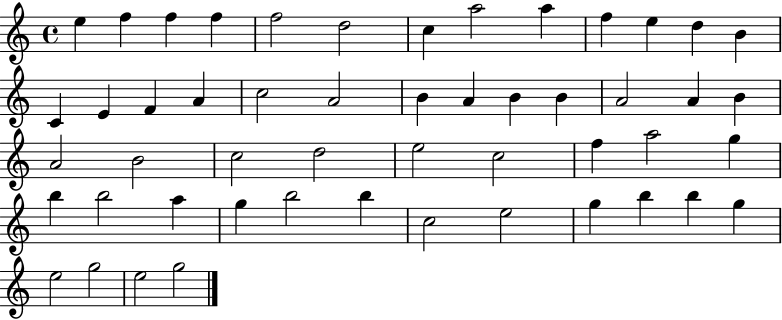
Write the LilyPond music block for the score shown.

{
  \clef treble
  \time 4/4
  \defaultTimeSignature
  \key c \major
  e''4 f''4 f''4 f''4 | f''2 d''2 | c''4 a''2 a''4 | f''4 e''4 d''4 b'4 | \break c'4 e'4 f'4 a'4 | c''2 a'2 | b'4 a'4 b'4 b'4 | a'2 a'4 b'4 | \break a'2 b'2 | c''2 d''2 | e''2 c''2 | f''4 a''2 g''4 | \break b''4 b''2 a''4 | g''4 b''2 b''4 | c''2 e''2 | g''4 b''4 b''4 g''4 | \break e''2 g''2 | e''2 g''2 | \bar "|."
}